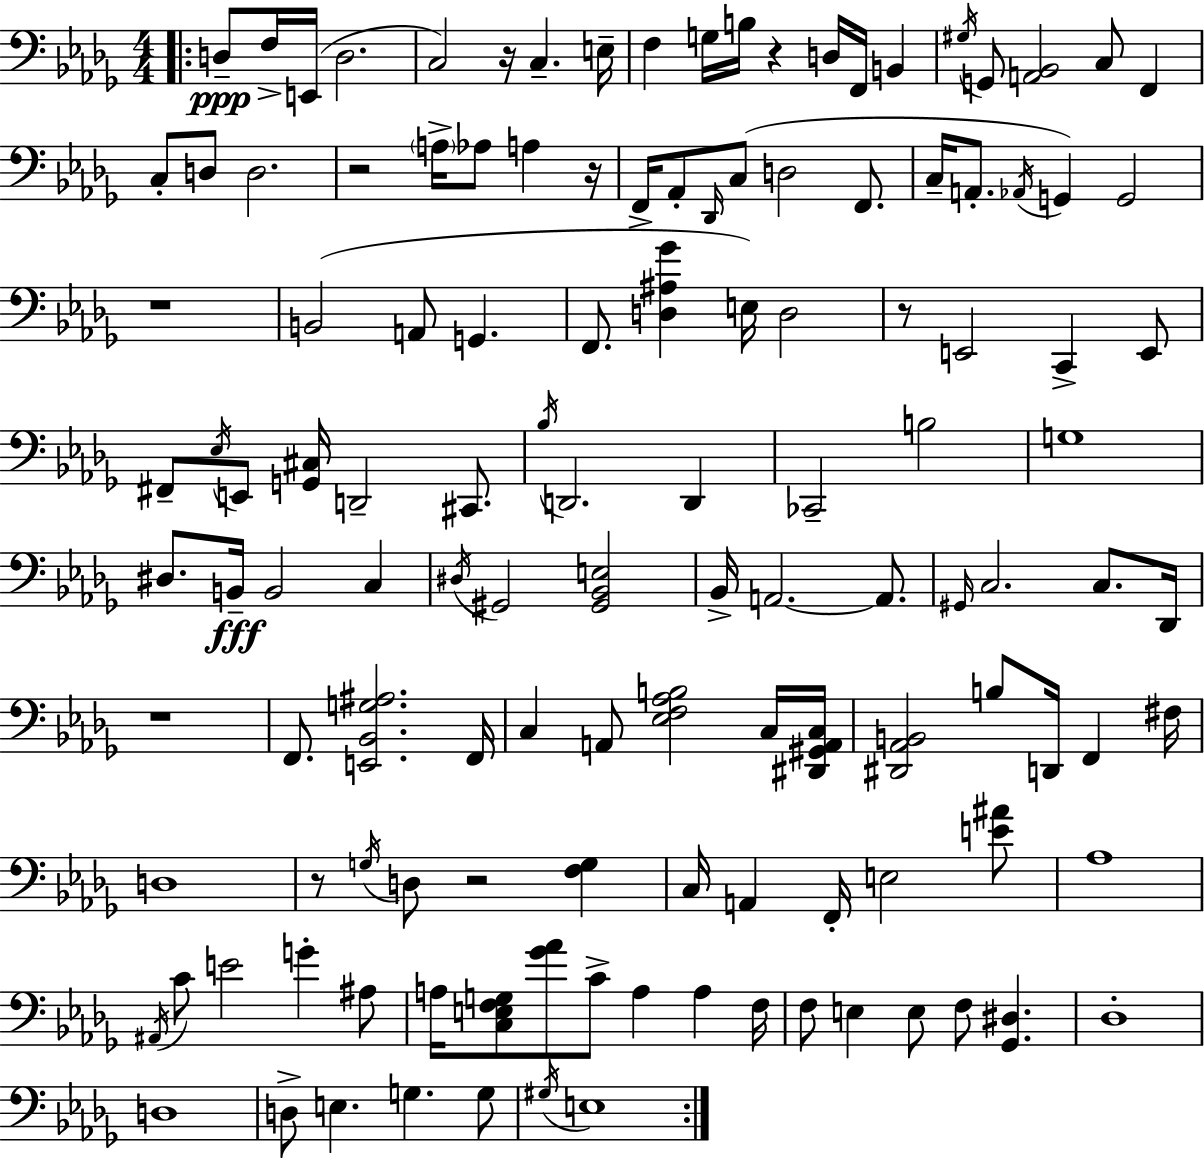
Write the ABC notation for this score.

X:1
T:
M:4/4
L:1/8
K:Bbm clef=bass
|: !ppp!!tenuto!=D, !accent!F,/2 (=E,,/2 =D,6 | C,4) z/2 !tenuto!C,3 !tenuto!=E,/2 | F,2 =G,/2 =B,/2 z2 =D,/2 F,,/2 =B,,2 | {/^G,/2} =G,, [=A,,B,,]4 C, F,,2 |
.C, =D, =D,6 | z4 !accent!=A,/2 _A, =A,2 z/2 | !accent!F,,/2 .A,, {D,,/2} (C, =D,4 F,,3/2 | !tenuto!C,/2 .=A,,3/2 {/_A,,/2} =G,,2) =G,,4 |
z8 | (=B,,4 =A,, =G,,3 | F,,3/2 [=D,^A,G]2 =E,/2) =D,4 | z =E,,4 !accent!C,,2 =E,, |
!tenuto!^F,, {/E,/2} =E,, [=G,,^C,]/2 !tenuto!=D,,4 ^C,,3/2 | {/B,/2} =D,,6 =D,,2 | !tenuto!_C,,4 =B,4 | =G,8 |
^D,3/2 !fff!!tenuto!=B,,/2 =B,,4 C,2 | {/^D,/2} ^G,,4 [^G,,B,,=E,]4 | !accent!B,,/2 =A,,6- =A,,3/2 | {^G,,/2} C,6 C,3/2 D,,/2 |
z8 | F,,3/2 [=E,,B,,=G,^A,]6 F,,/2 | C,2 =A,, [E,F,_A,=B,]4 C,/2 [^D,,^G,,=A,,C,]/2 | [^D,,A,,=B,,]4 =B, =D,,/2 F,,2 ^F,/2 |
=D,8 | z {/=G,/2} =D, z4 [F,=G,]2 | C,/2 =A,,2 .F,,/2 =E,4 [=E^A] | A,8 |
{/^A,,/2} C =E4 .=G2 ^A, | =A,/2 [C,=E,F,=G,] [_G_A] !accent!C =A,2 =A,2 F,/2 | F, =E,2 =E, F, [G,,^D,]3 | .D,8 |
=D,8 | !accent!=D, =E,3 =G,3 =G, | {/^G,/2} =E,8 :|